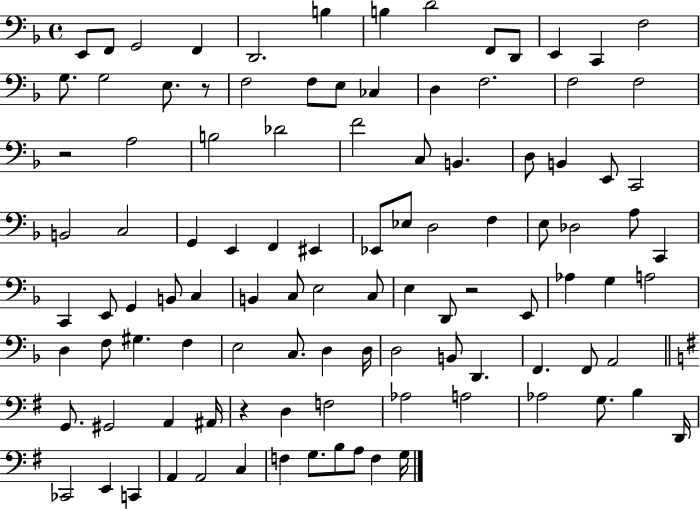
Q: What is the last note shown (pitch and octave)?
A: G3